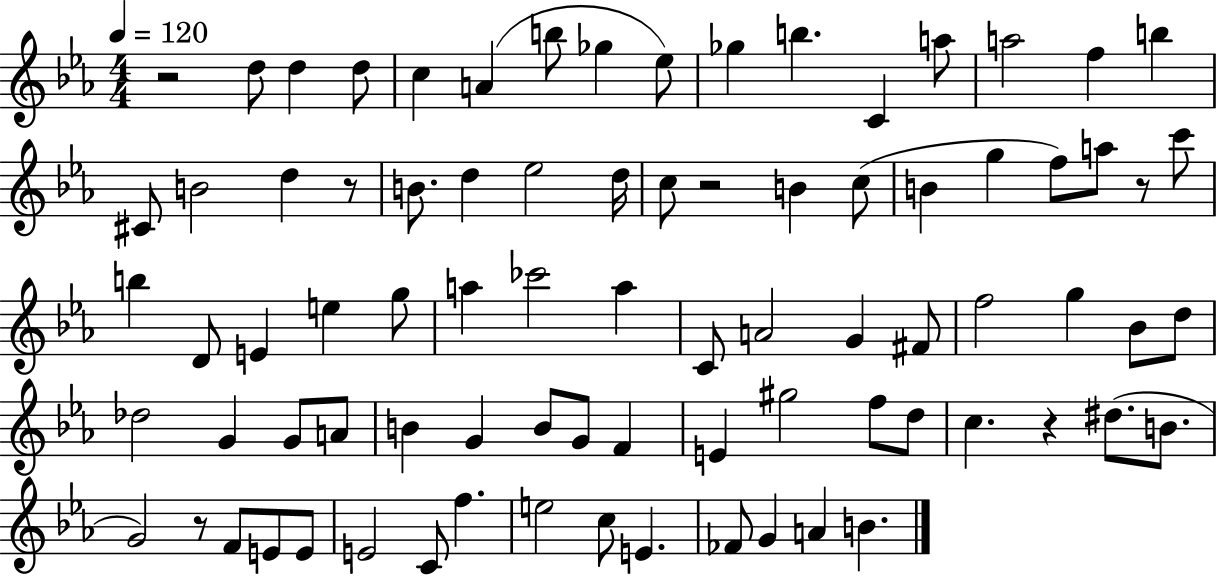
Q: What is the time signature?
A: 4/4